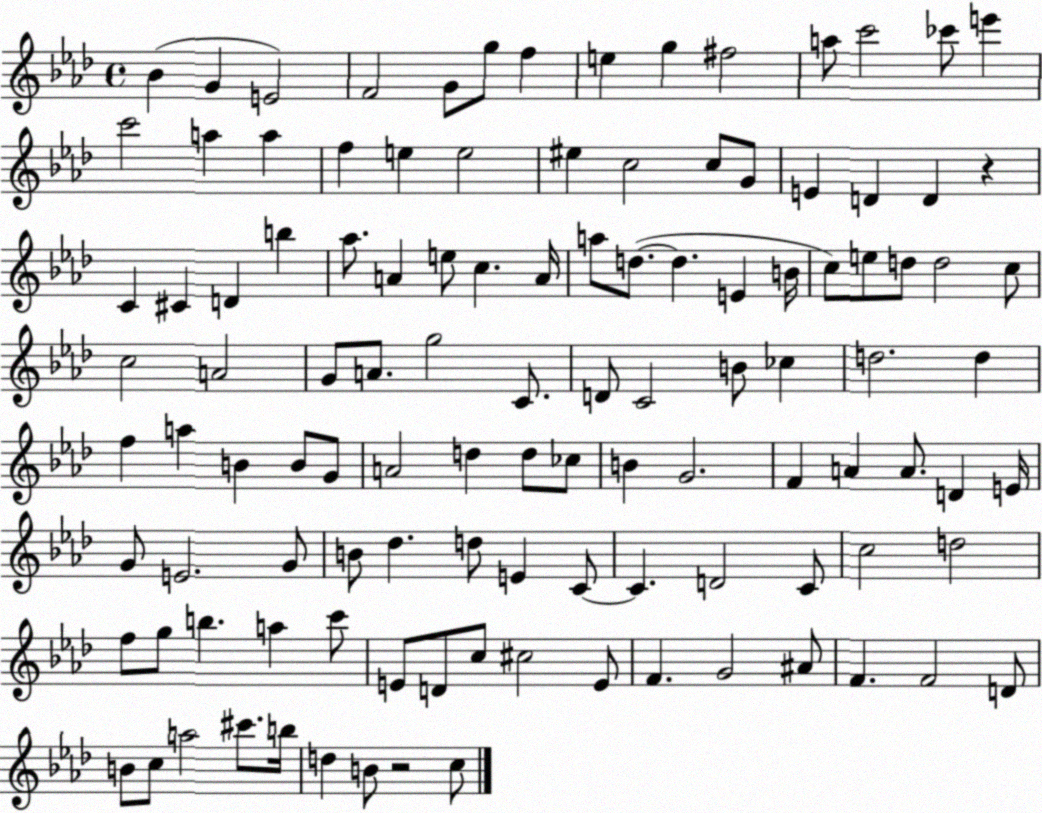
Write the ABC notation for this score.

X:1
T:
M:C
L:1/8
K:Ab
(B2 G2 =E4) | F4 G g f2 | =e2 g2 ^f4 | =a c'4 _c' =e'2 |
c'4 =a2 =a2 | f2 =e2 =e4 | ^e2 c4 c G | =E2 =D2 =D2 z2 |
C2 ^C2 =D2 =b2 | a3/2 =A2 =e c3 =A/2 | =a (=d3/2- =d3 =E2 =B/2 | c) =e =d =d4 c |
c4 =A4 | G =A3/2 g4 C3/2 | =D C4 =B _c2 | =d6 =d2 |
f2 =a2 =B2 =B G | =A4 =d2 =d _c | =B2 G6 | F2 =A2 =A3/2 =D2 =E/2 |
G =E6 G | =B d3 =d =E2 C- | C3 =D4 C | c4 =d4 |
f g =b3 =a2 c' | =E =D c ^c4 =E | F3 G4 ^A | F3 F4 =D |
=B c =a4 ^c'3/2 =b/2 | =d2 =B z4 c |]